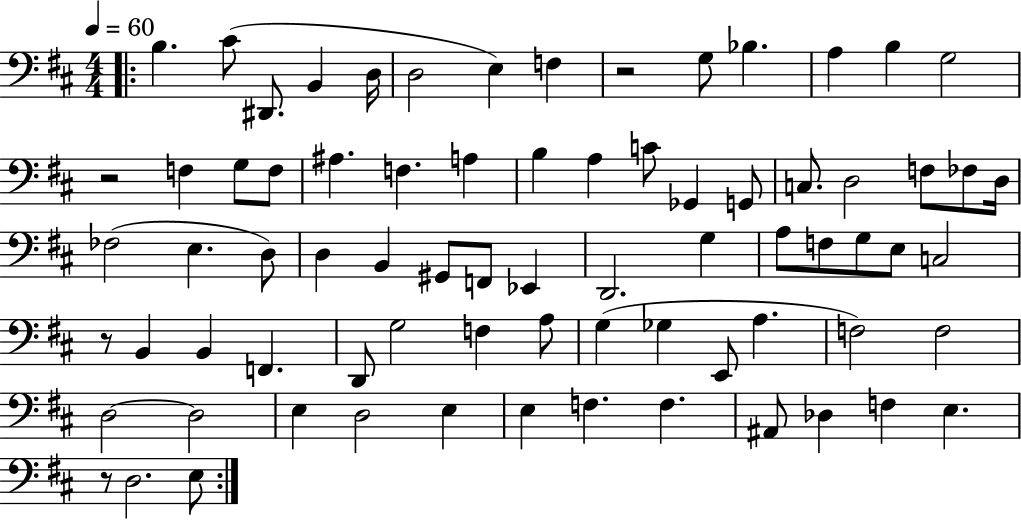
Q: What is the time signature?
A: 4/4